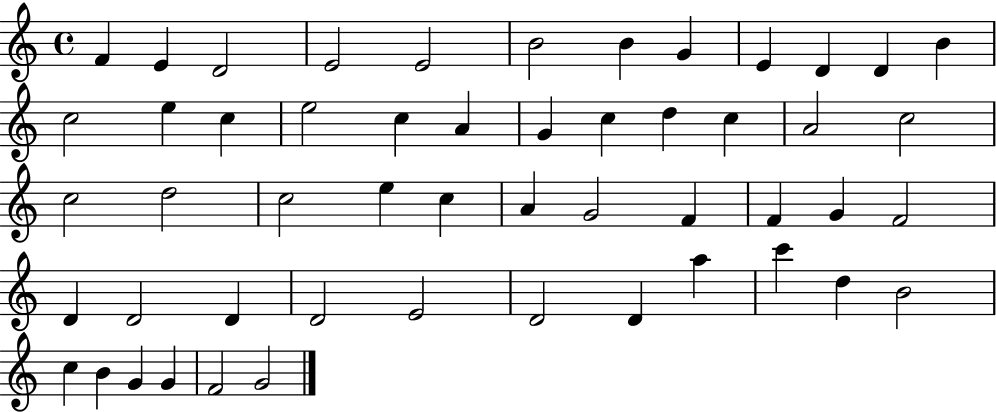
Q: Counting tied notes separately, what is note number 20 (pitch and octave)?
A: C5